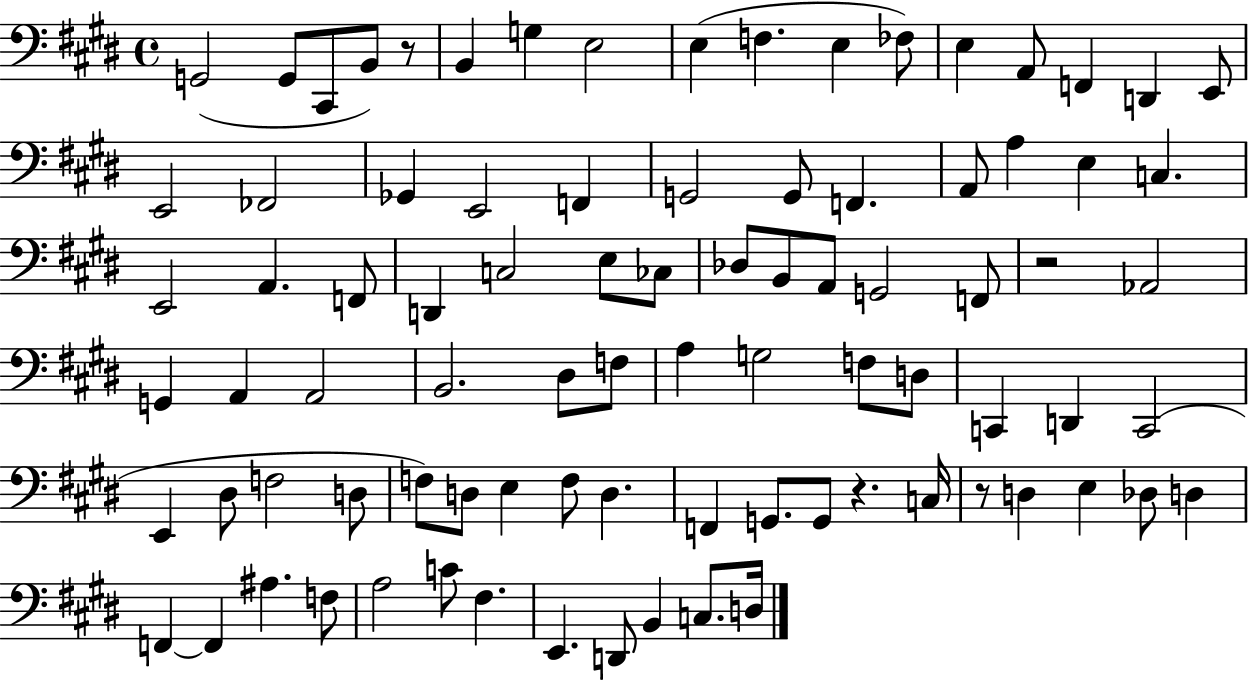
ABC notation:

X:1
T:
M:C
L:1/8
K:E clef=bass
(=G,,4 =G,, C,, B,,) z | B,,2 =G,2 E,4 | (E,2 =F,3 E,2 _F,) | E,2 A,, =F,,2 =D,,2 E,, |
E,,4 _F,,4 | _G,,2 E,,4 =F,,2 | =G,,4 =G,, =F,,3 | A,, A,2 E,2 =C,3 |
E,,4 A,,3 =F,, | =D,,2 =C,4 E, _C, | _D, B,, A,, =G,,4 =F,, | z4 _A,,4 |
=G,,2 A,,2 A,,4 | B,,6 D, =F, | A,2 =G,4 =F, =D, | =C,,2 =D,,2 (=C,,4 |
E,,2 D, =F,4 =D, | =F,) =D, E,2 =F, =D,3 | =F,,2 =G,,3/2 =G,, z3 =C,/2 | z =D,2 E,2 _D, =D,2 |
=F,,2- =F,,2 ^A,3 =F, | A,4 =C F,3 | E,,3 =D,, B,,2 =C,3/2 =D,/2 |]